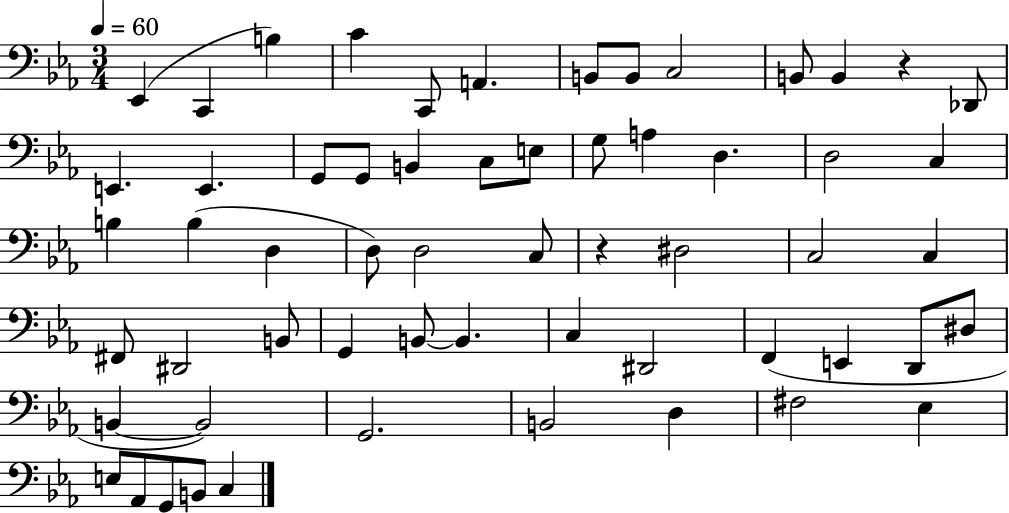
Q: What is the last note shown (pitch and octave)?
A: C3